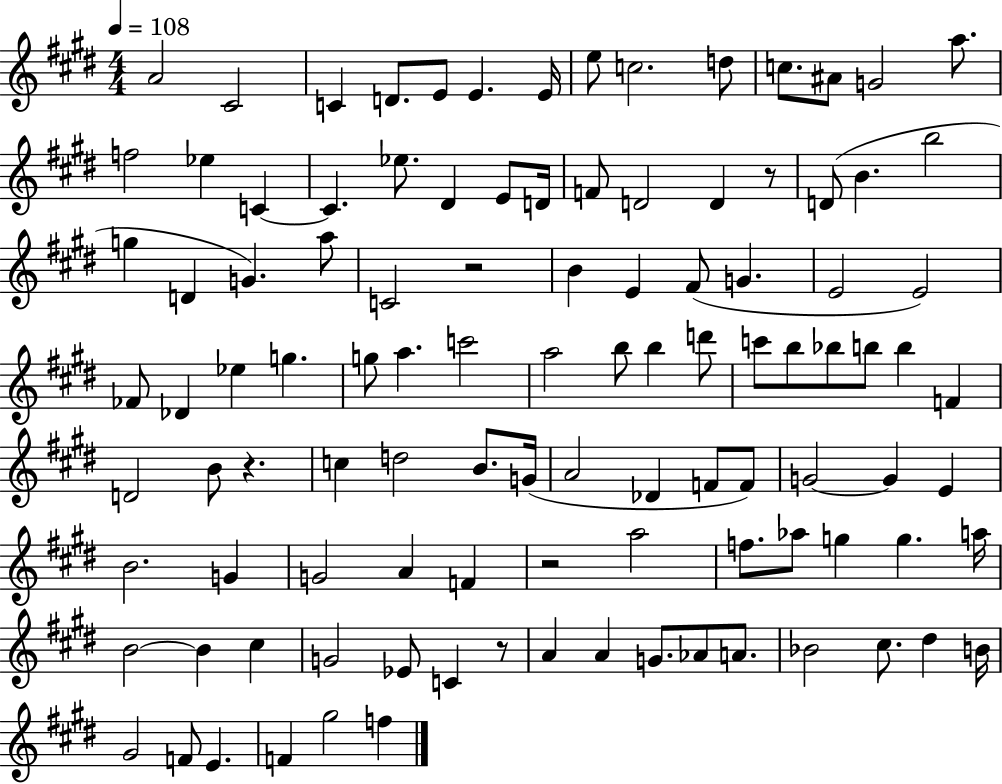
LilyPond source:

{
  \clef treble
  \numericTimeSignature
  \time 4/4
  \key e \major
  \tempo 4 = 108
  a'2 cis'2 | c'4 d'8. e'8 e'4. e'16 | e''8 c''2. d''8 | c''8. ais'8 g'2 a''8. | \break f''2 ees''4 c'4~ | c'4. ees''8. dis'4 e'8 d'16 | f'8 d'2 d'4 r8 | d'8( b'4. b''2 | \break g''4 d'4 g'4.) a''8 | c'2 r2 | b'4 e'4 fis'8( g'4. | e'2 e'2) | \break fes'8 des'4 ees''4 g''4. | g''8 a''4. c'''2 | a''2 b''8 b''4 d'''8 | c'''8 b''8 bes''8 b''8 b''4 f'4 | \break d'2 b'8 r4. | c''4 d''2 b'8. g'16( | a'2 des'4 f'8 f'8) | g'2~ g'4 e'4 | \break b'2. g'4 | g'2 a'4 f'4 | r2 a''2 | f''8. aes''8 g''4 g''4. a''16 | \break b'2~ b'4 cis''4 | g'2 ees'8 c'4 r8 | a'4 a'4 g'8. aes'8 a'8. | bes'2 cis''8. dis''4 b'16 | \break gis'2 f'8 e'4. | f'4 gis''2 f''4 | \bar "|."
}